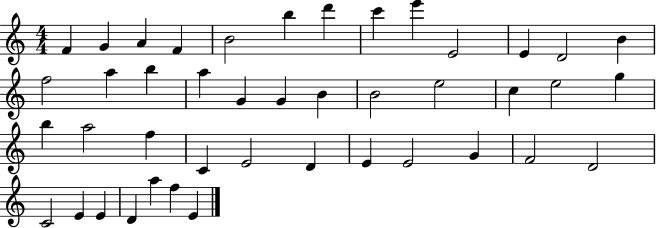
{
  \clef treble
  \numericTimeSignature
  \time 4/4
  \key c \major
  f'4 g'4 a'4 f'4 | b'2 b''4 d'''4 | c'''4 e'''4 e'2 | e'4 d'2 b'4 | \break f''2 a''4 b''4 | a''4 g'4 g'4 b'4 | b'2 e''2 | c''4 e''2 g''4 | \break b''4 a''2 f''4 | c'4 e'2 d'4 | e'4 e'2 g'4 | f'2 d'2 | \break c'2 e'4 e'4 | d'4 a''4 f''4 e'4 | \bar "|."
}